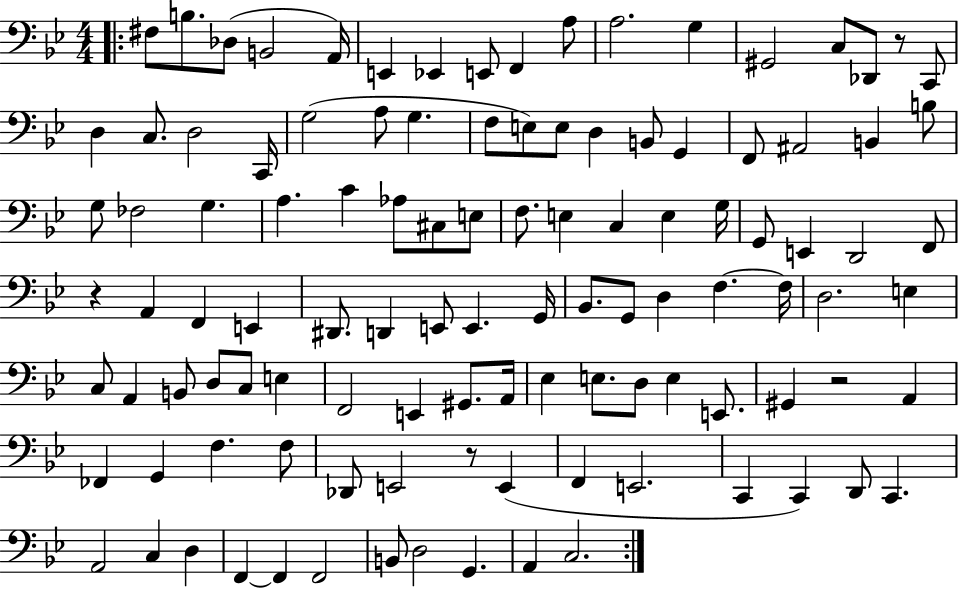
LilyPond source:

{
  \clef bass
  \numericTimeSignature
  \time 4/4
  \key bes \major
  \repeat volta 2 { \bar ".|:" fis8 b8. des8( b,2 a,16) | e,4 ees,4 e,8 f,4 a8 | a2. g4 | gis,2 c8 des,8 r8 c,8 | \break d4 c8. d2 c,16 | g2( a8 g4. | f8 e8) e8 d4 b,8 g,4 | f,8 ais,2 b,4 b8 | \break g8 fes2 g4. | a4. c'4 aes8 cis8 e8 | f8. e4 c4 e4 g16 | g,8 e,4 d,2 f,8 | \break r4 a,4 f,4 e,4 | dis,8. d,4 e,8 e,4. g,16 | bes,8. g,8 d4 f4.~ f16 | d2. e4 | \break c8 a,4 b,8 d8 c8 e4 | f,2 e,4 gis,8. a,16 | ees4 e8. d8 e4 e,8. | gis,4 r2 a,4 | \break fes,4 g,4 f4. f8 | des,8 e,2 r8 e,4( | f,4 e,2. | c,4 c,4) d,8 c,4. | \break a,2 c4 d4 | f,4~ f,4 f,2 | b,8 d2 g,4. | a,4 c2. | \break }
}